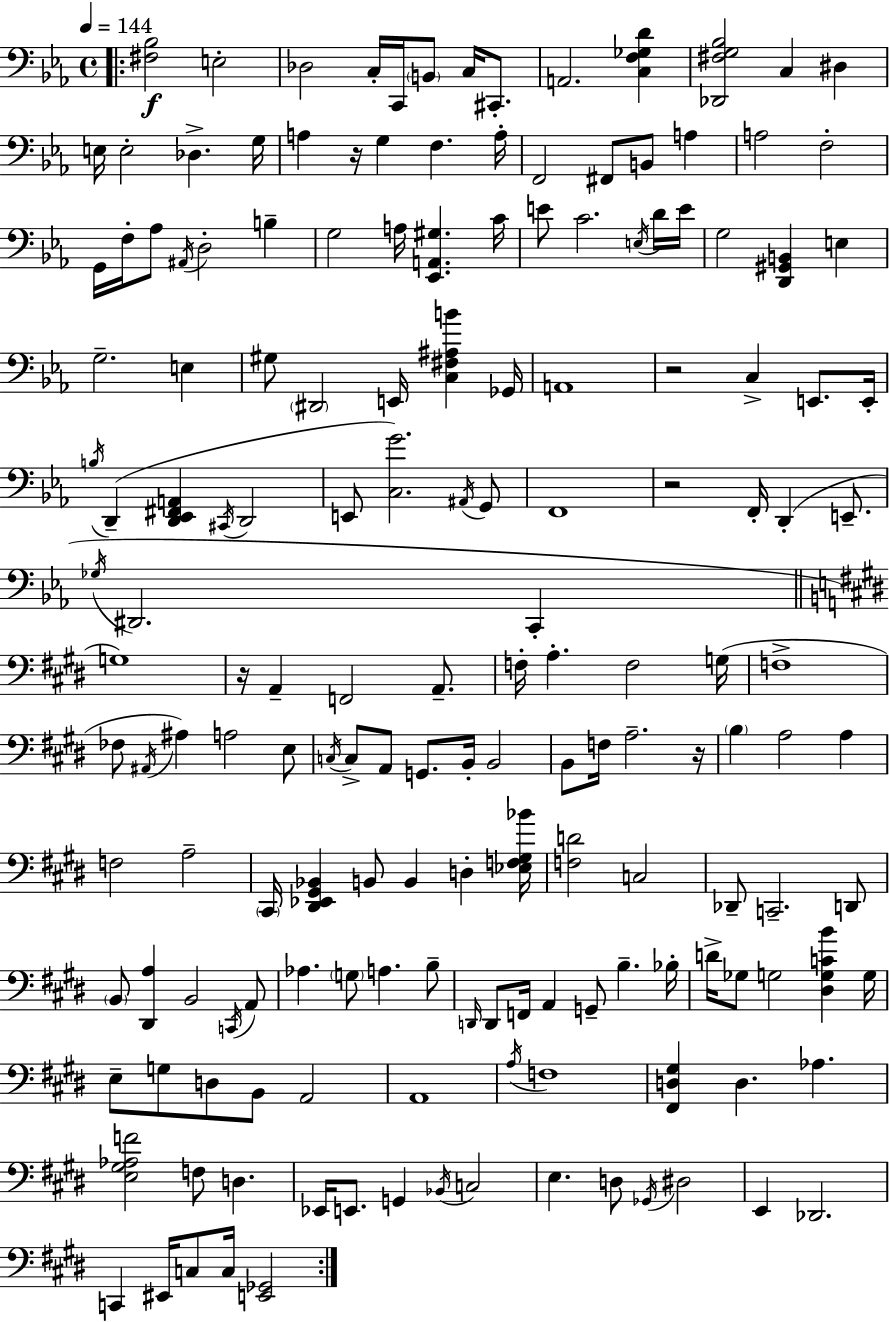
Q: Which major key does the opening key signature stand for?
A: Eb major